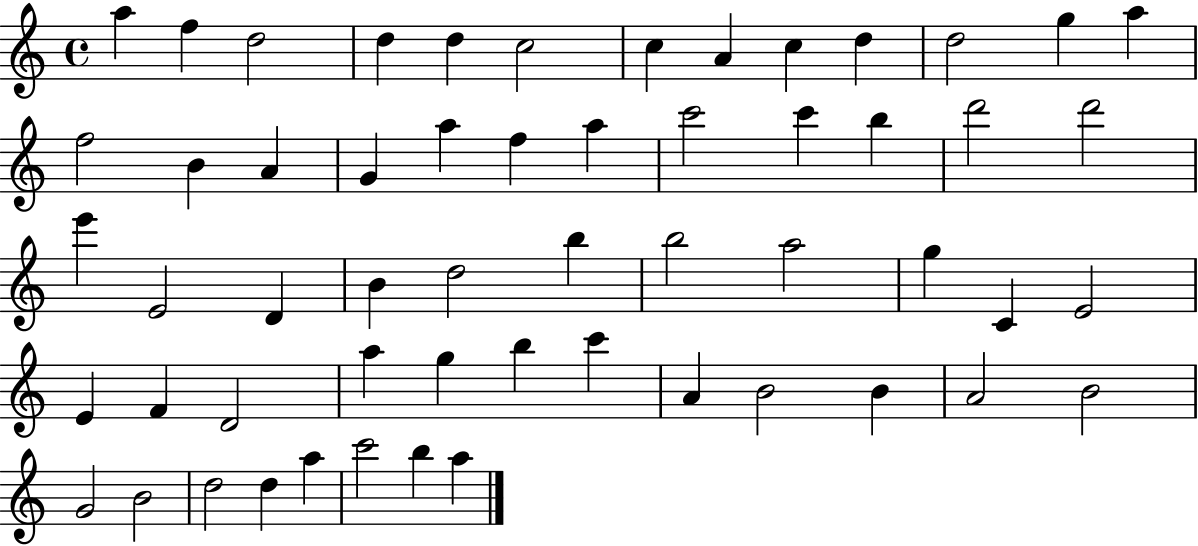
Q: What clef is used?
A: treble